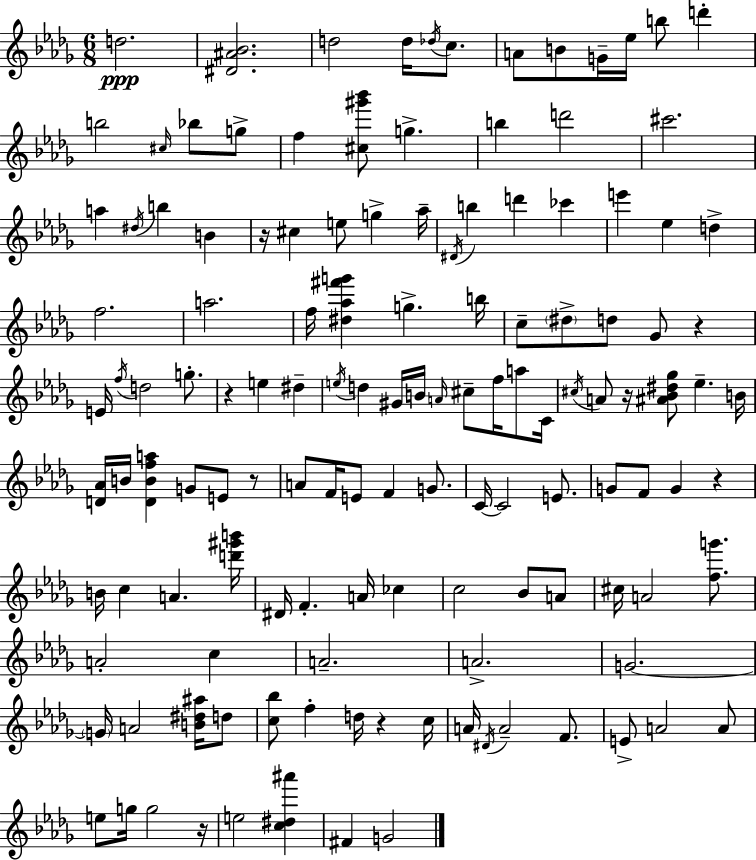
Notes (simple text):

D5/h. [D#4,A#4,Bb4]/h. D5/h D5/s {Db5/s} C5/e. A4/e B4/e G4/s Eb5/s B5/e D6/q B5/h {C#5/s} Bb5/e G5/e F5/q [C#5,G#6,Bb6]/e G5/q. B5/q D6/h C#6/h. A5/q {D#5/s} B5/q B4/q R/s C#5/q E5/e G5/q Ab5/s {D#4/s} B5/q D6/q Cb6/q E6/q Eb5/q D5/q F5/h. A5/h. F5/s [D#5,Ab5,F#6,G6]/q G5/q. B5/s C5/e D#5/e D5/e Gb4/e R/q E4/s {F5/s} D5/h G5/e. R/q E5/q D#5/q {E5/s} D5/q G#4/s B4/s {A4/s} C#5/e F5/s A5/e C4/s {C#5/s} A4/e R/s [A#4,Bb4,D#5,Gb5]/e Eb5/q. B4/s [D4,Ab4]/s B4/s [D4,B4,F5,A5]/q G4/e E4/e R/e A4/e F4/s E4/e F4/q G4/e. C4/s C4/h E4/e. G4/e F4/e G4/q R/q B4/s C5/q A4/q. [D6,G#6,B6]/s D#4/s F4/q. A4/s Cb5/q C5/h Bb4/e A4/e C#5/s A4/h [F5,G6]/e. A4/h C5/q A4/h. A4/h. G4/h. G4/s A4/h [B4,D#5,A#5]/s D5/e [C5,Bb5]/e F5/q D5/s R/q C5/s A4/s {D#4/s} A4/h F4/e. E4/e A4/h A4/e E5/e G5/s G5/h R/s E5/h [C5,D#5,A#6]/q F#4/q G4/h